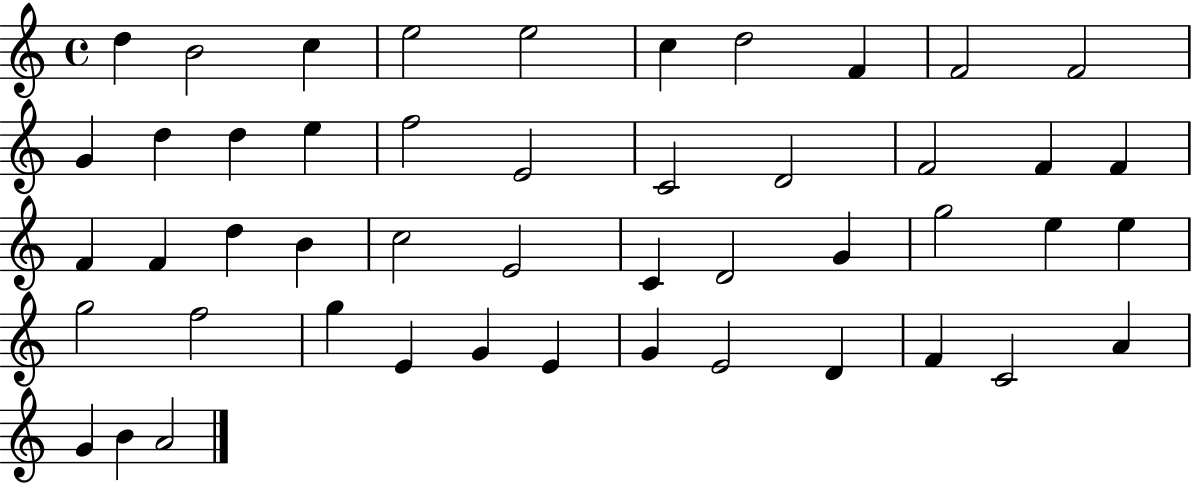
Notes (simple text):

D5/q B4/h C5/q E5/h E5/h C5/q D5/h F4/q F4/h F4/h G4/q D5/q D5/q E5/q F5/h E4/h C4/h D4/h F4/h F4/q F4/q F4/q F4/q D5/q B4/q C5/h E4/h C4/q D4/h G4/q G5/h E5/q E5/q G5/h F5/h G5/q E4/q G4/q E4/q G4/q E4/h D4/q F4/q C4/h A4/q G4/q B4/q A4/h